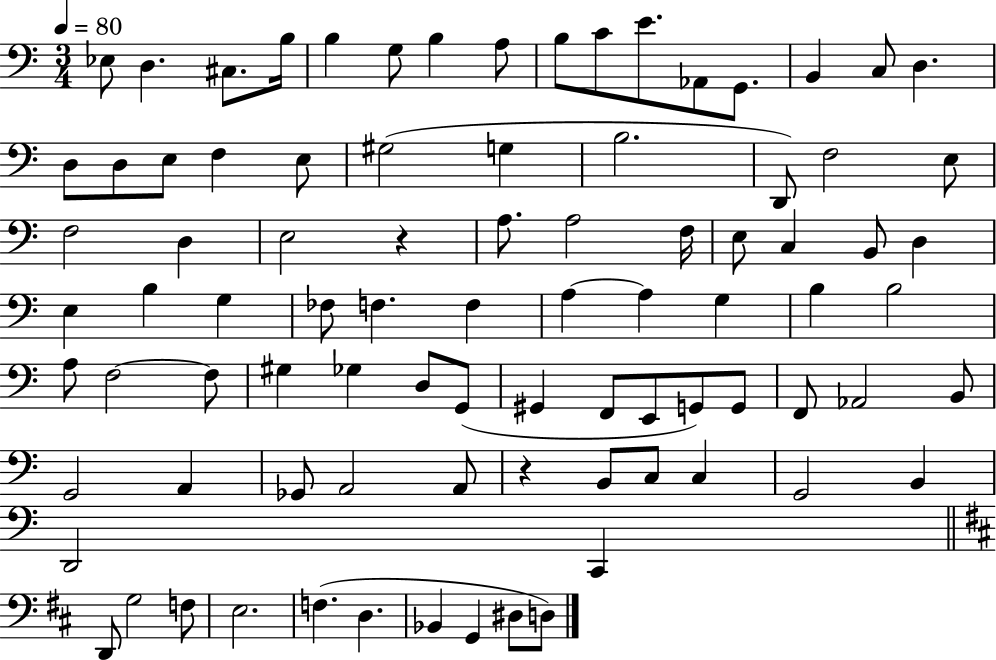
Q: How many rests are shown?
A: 2